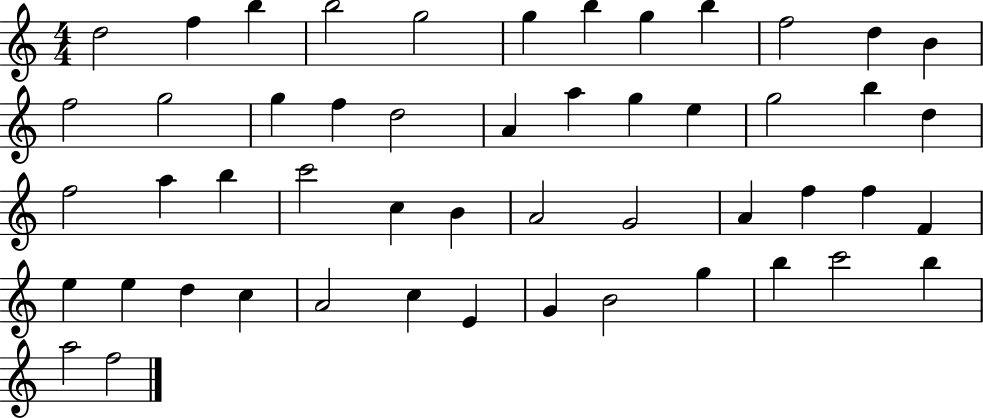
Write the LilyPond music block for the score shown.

{
  \clef treble
  \numericTimeSignature
  \time 4/4
  \key c \major
  d''2 f''4 b''4 | b''2 g''2 | g''4 b''4 g''4 b''4 | f''2 d''4 b'4 | \break f''2 g''2 | g''4 f''4 d''2 | a'4 a''4 g''4 e''4 | g''2 b''4 d''4 | \break f''2 a''4 b''4 | c'''2 c''4 b'4 | a'2 g'2 | a'4 f''4 f''4 f'4 | \break e''4 e''4 d''4 c''4 | a'2 c''4 e'4 | g'4 b'2 g''4 | b''4 c'''2 b''4 | \break a''2 f''2 | \bar "|."
}